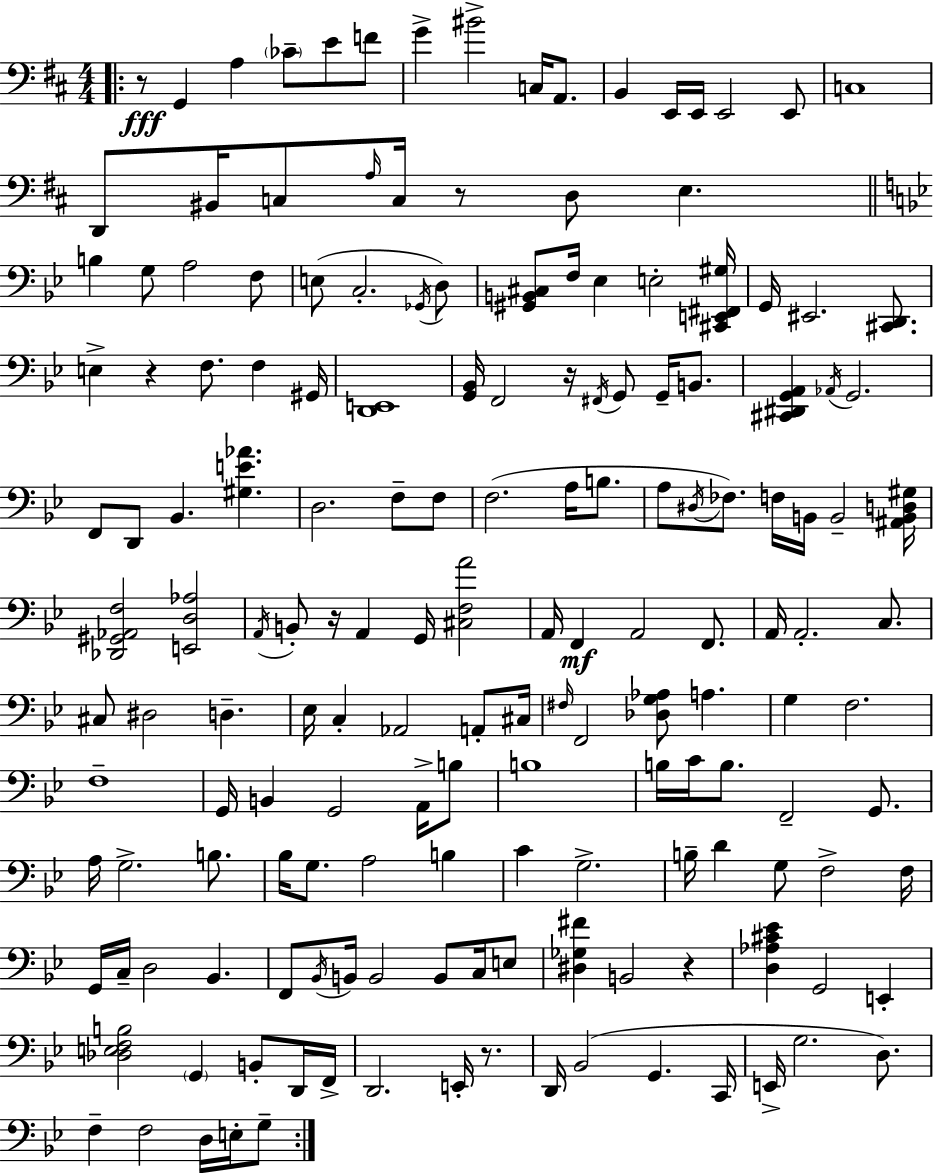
R/e G2/q A3/q Cb4/e E4/e F4/e G4/q B#4/h C3/s A2/e. B2/q E2/s E2/s E2/h E2/e C3/w D2/e B#2/s C3/e {A3/s} C3/s R/e D3/e E3/q. B3/q G3/e A3/h F3/e E3/e C3/h. {Gb2/s} D3/e [G#2,B2,C#3]/e F3/s Eb3/q E3/h [C#2,E2,F#2,G#3]/s G2/s E#2/h. [C#2,D2]/e. E3/q R/q F3/e. F3/q G#2/s [D2,E2]/w [G2,Bb2]/s F2/h R/s {F#2/s} G2/e G2/s B2/e. [C#2,D#2,G2,A2]/q {Ab2/s} G2/h. F2/e D2/e Bb2/q. [G#3,E4,Ab4]/q. D3/h. F3/e F3/e F3/h. A3/s B3/e. A3/e {D#3/s} Fb3/e. F3/s B2/s B2/h [A#2,B2,D3,G#3]/s [Db2,G#2,Ab2,F3]/h [E2,D3,Ab3]/h {A2/s} B2/e R/s A2/q G2/s [C#3,F3,A4]/h A2/s F2/q A2/h F2/e. A2/s A2/h. C3/e. C#3/e D#3/h D3/q. Eb3/s C3/q Ab2/h A2/e C#3/s {F#3/s} F2/h [Db3,G3,Ab3]/e A3/q. G3/q F3/h. F3/w G2/s B2/q G2/h A2/s B3/e B3/w B3/s C4/s B3/e. F2/h G2/e. A3/s G3/h. B3/e. Bb3/s G3/e. A3/h B3/q C4/q G3/h. B3/s D4/q G3/e F3/h F3/s G2/s C3/s D3/h Bb2/q. F2/e {Bb2/s} B2/s B2/h B2/e C3/s E3/e [D#3,Gb3,F#4]/q B2/h R/q [D3,Ab3,C#4,Eb4]/q G2/h E2/q [Db3,E3,F3,B3]/h G2/q B2/e D2/s F2/s D2/h. E2/s R/e. D2/s Bb2/h G2/q. C2/s E2/s G3/h. D3/e. F3/q F3/h D3/s E3/s G3/e